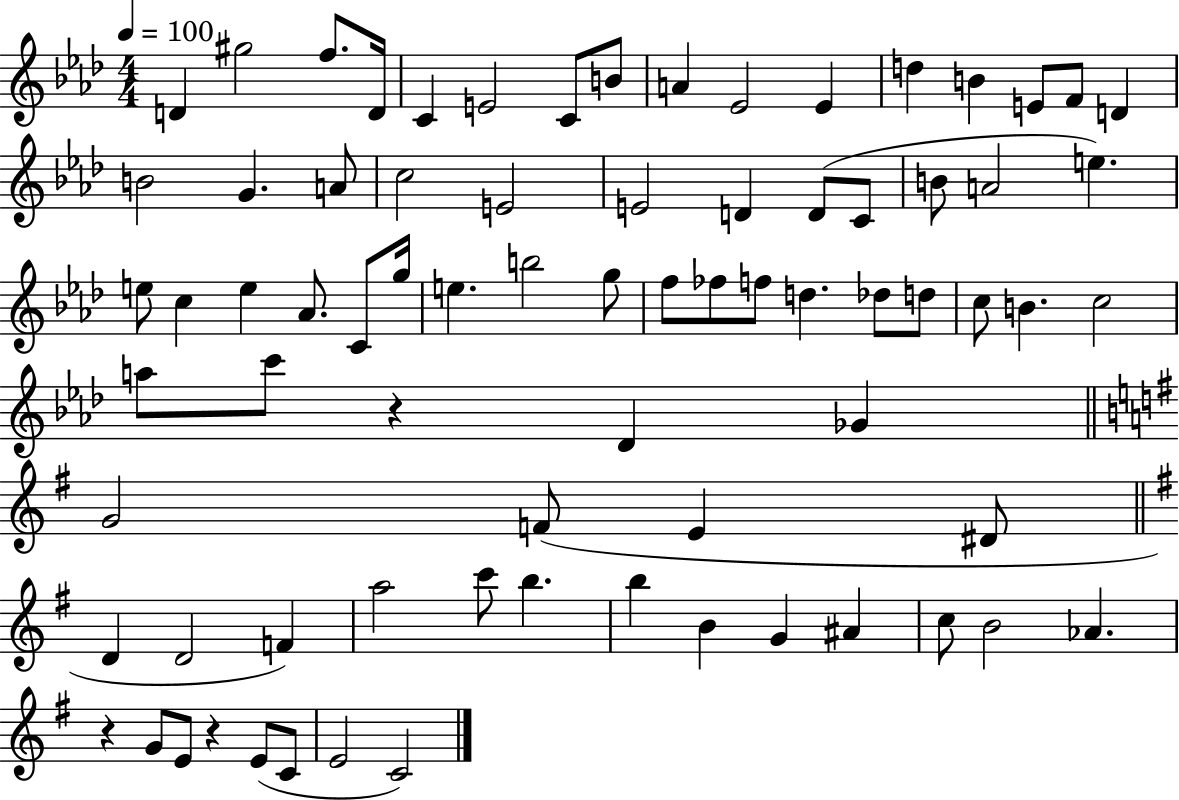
D4/q G#5/h F5/e. D4/s C4/q E4/h C4/e B4/e A4/q Eb4/h Eb4/q D5/q B4/q E4/e F4/e D4/q B4/h G4/q. A4/e C5/h E4/h E4/h D4/q D4/e C4/e B4/e A4/h E5/q. E5/e C5/q E5/q Ab4/e. C4/e G5/s E5/q. B5/h G5/e F5/e Fb5/e F5/e D5/q. Db5/e D5/e C5/e B4/q. C5/h A5/e C6/e R/q Db4/q Gb4/q G4/h F4/e E4/q D#4/e D4/q D4/h F4/q A5/h C6/e B5/q. B5/q B4/q G4/q A#4/q C5/e B4/h Ab4/q. R/q G4/e E4/e R/q E4/e C4/e E4/h C4/h